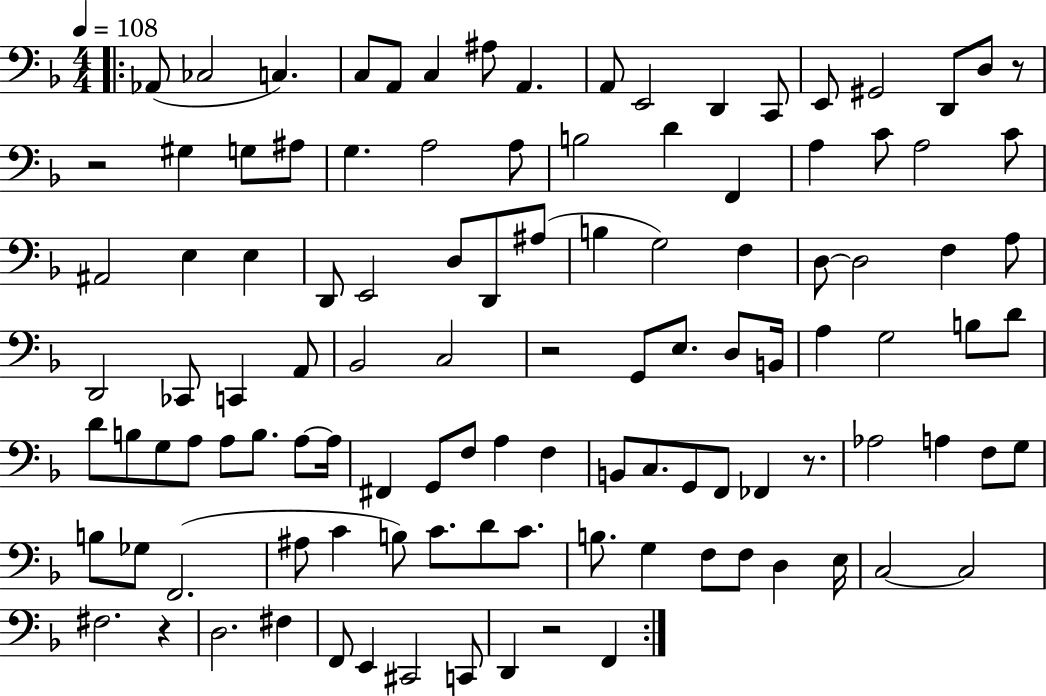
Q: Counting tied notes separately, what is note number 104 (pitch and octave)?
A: C2